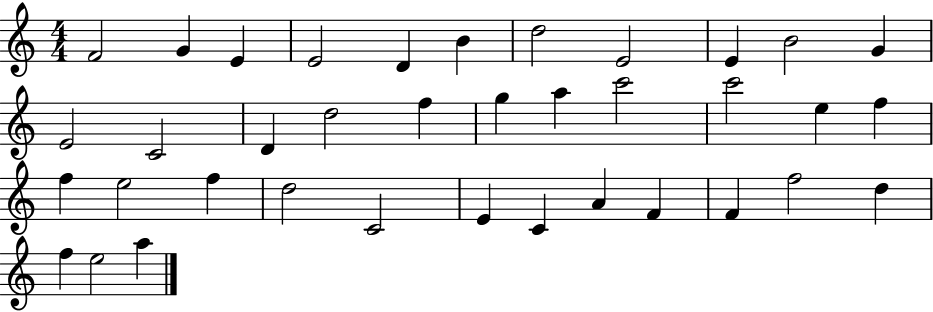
{
  \clef treble
  \numericTimeSignature
  \time 4/4
  \key c \major
  f'2 g'4 e'4 | e'2 d'4 b'4 | d''2 e'2 | e'4 b'2 g'4 | \break e'2 c'2 | d'4 d''2 f''4 | g''4 a''4 c'''2 | c'''2 e''4 f''4 | \break f''4 e''2 f''4 | d''2 c'2 | e'4 c'4 a'4 f'4 | f'4 f''2 d''4 | \break f''4 e''2 a''4 | \bar "|."
}